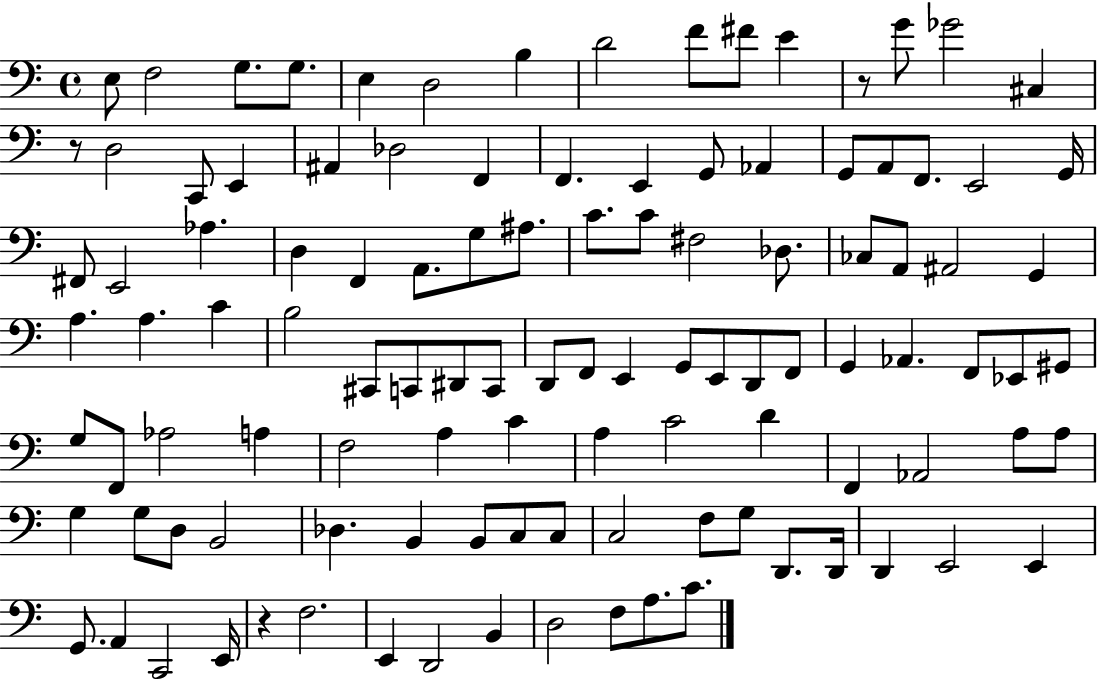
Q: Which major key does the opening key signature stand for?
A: C major